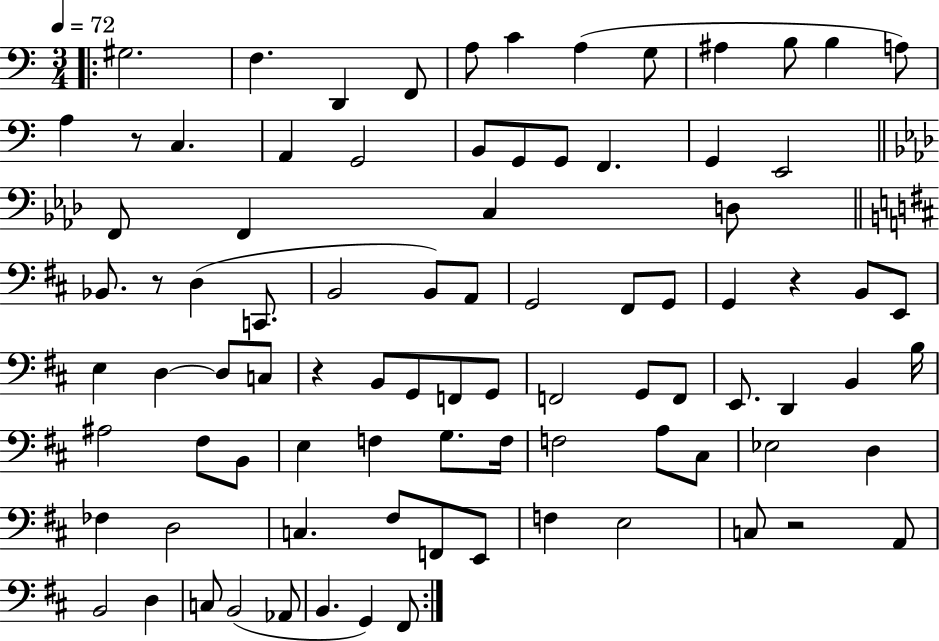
{
  \clef bass
  \numericTimeSignature
  \time 3/4
  \key c \major
  \tempo 4 = 72
  \repeat volta 2 { \bar ".|:" gis2. | f4. d,4 f,8 | a8 c'4 a4( g8 | ais4 b8 b4 a8) | \break a4 r8 c4. | a,4 g,2 | b,8 g,8 g,8 f,4. | g,4 e,2 | \break \bar "||" \break \key aes \major f,8 f,4 c4 d8 | \bar "||" \break \key d \major bes,8. r8 d4( c,8. | b,2 b,8) a,8 | g,2 fis,8 g,8 | g,4 r4 b,8 e,8 | \break e4 d4~ d8 c8 | r4 b,8 g,8 f,8 g,8 | f,2 g,8 f,8 | e,8. d,4 b,4 b16 | \break ais2 fis8 b,8 | e4 f4 g8. f16 | f2 a8 cis8 | ees2 d4 | \break fes4 d2 | c4. fis8 f,8 e,8 | f4 e2 | c8 r2 a,8 | \break b,2 d4 | c8 b,2( aes,8 | b,4. g,4) fis,8 | }
}